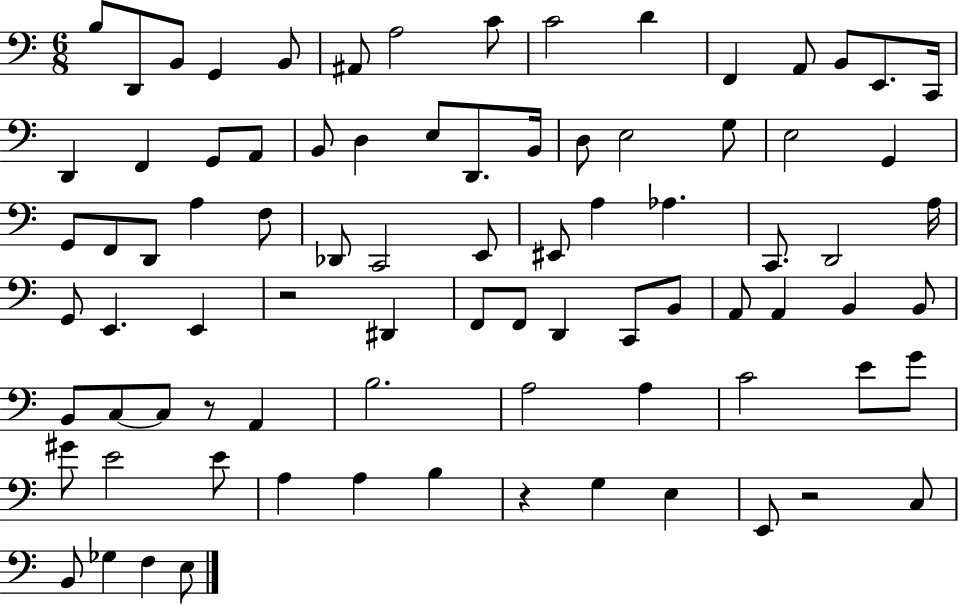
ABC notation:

X:1
T:
M:6/8
L:1/8
K:C clef=bass
B, D,, B,, G,,2 B,, | ^A,, =A,4 C | C4 D2 | F,,2 A,, B,, E,,3/2 C,,/2 |
D,,2 F,,2 G,, A,, | B,, D,2 E, D,,3/2 B,,/2 | D, E,4 G, | E,4 G,,2 |
G,, F,, D,, A,2 F, | _D,, C,,4 E,, | ^E,, A,2 _A,3 | C,,3/2 D,,4 A,/2 |
G,, E,,3 E,,2 | z4 ^D,,2 | F,, F,, D,,2 C,, B,, | A,, A,,2 B,,2 B,, |
B,, C,- C, z A,,2 | B,6 | A,4 A,2 | C4 E G |
^G E4 E | A,2 A,2 B,2 | z2 G,2 E,2 | E,, z4 C, |
B,, _G,2 F,2 E, |]